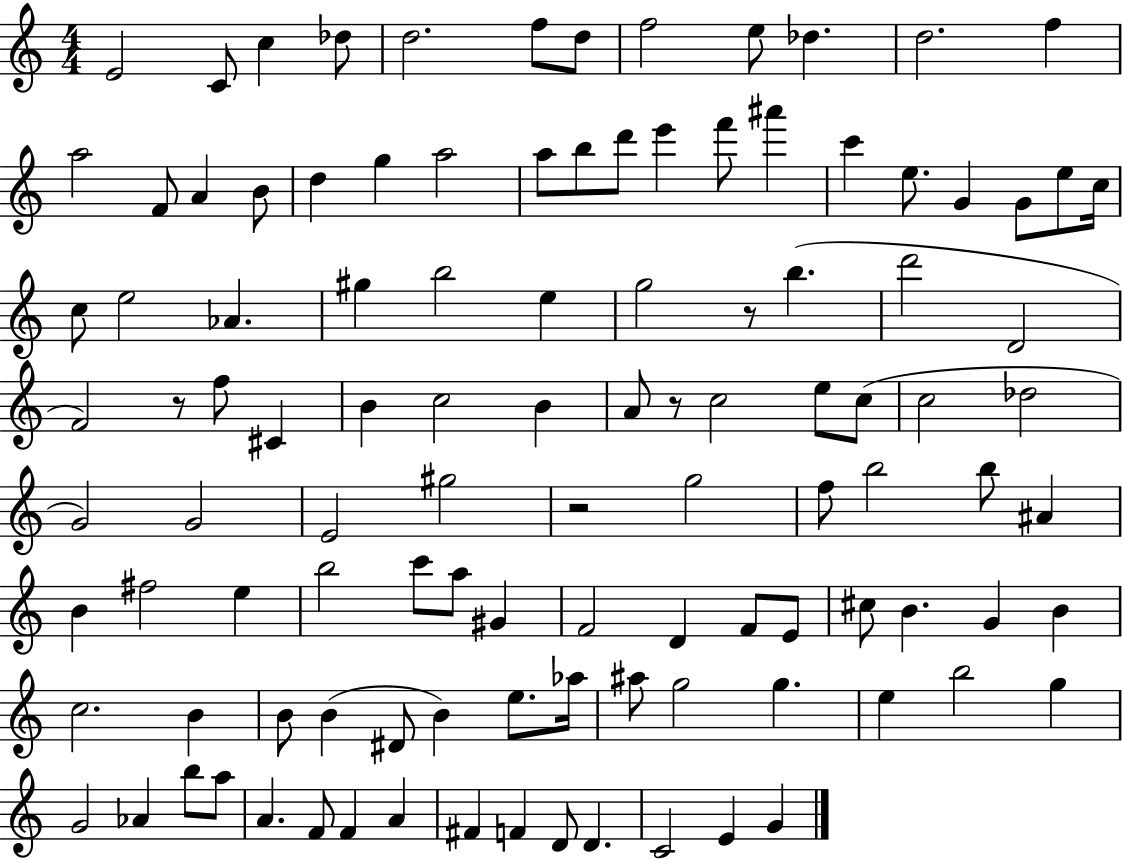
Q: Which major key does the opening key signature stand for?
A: C major